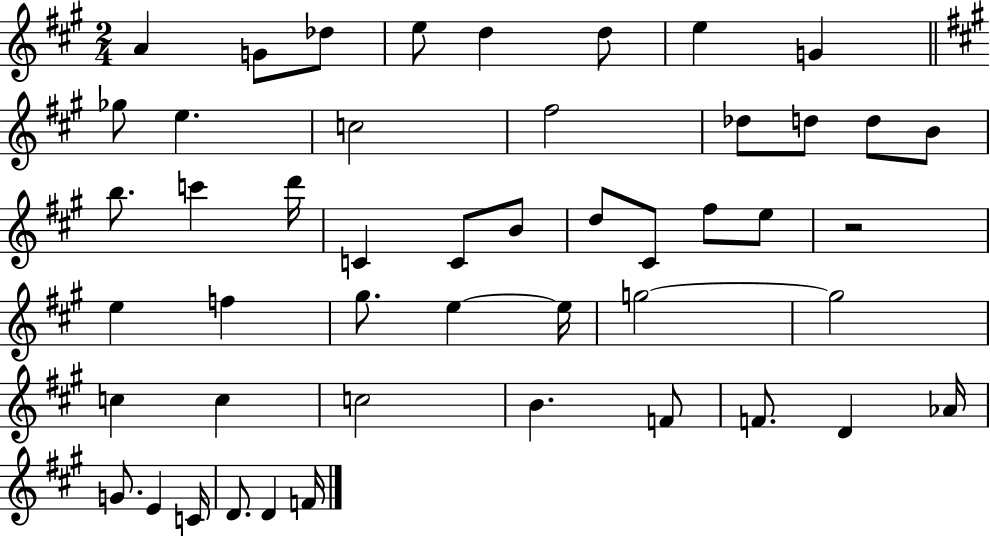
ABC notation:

X:1
T:
M:2/4
L:1/8
K:A
A2 =G _d | e d2 d | e2 =G2 ||
K:A
_g e3 | =c4 | f4 | _d =d =d B |
b3/2 =c'2 d'/2 | =C2 =C B | d C f e | z4 |
e2 =f2 | g3/2 e2- e/2 | =g4- | =g4 |
=c2 =c2 | =c4 | B3 =F | =F3/2 D2 _A/2 |
=G3/2 E2 =C/2 | D3/2 D2 =F/2 |]